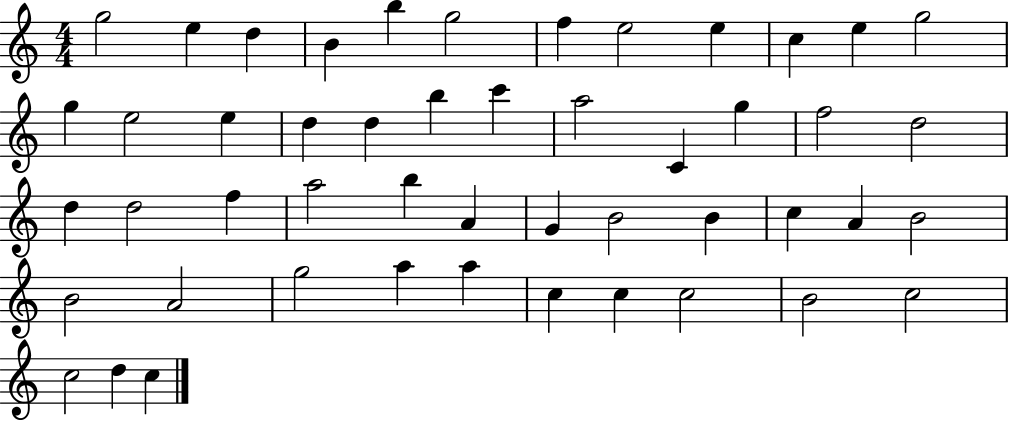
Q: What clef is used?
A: treble